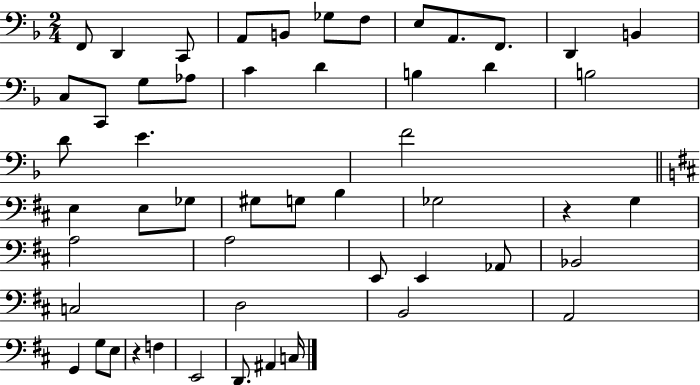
X:1
T:
M:2/4
L:1/8
K:F clef=bass
F,, D,,2 C,, | A,, =B,, _G, F, | E, A,,3/2 F,,3/2 | D,,2 =B,,2 |
C, C,, G, _A, | C2 D2 | =B,2 D2 | =B,4 |
D E3 | F4 ||
K:Bm clef=bass
E,2 E, _G, | ^G, =G, B,2 | _G,4 | z2 G,2 |
A,4 | A,4 | E,, E,,2 _A,, | _B,,4 |
=C,4 | D,4 | B,,4 | A,,4 |
G,,2 G, E, | z2 =F,2 | E,,4 | D,,3/2 ^A,,2 =C,/2 |]